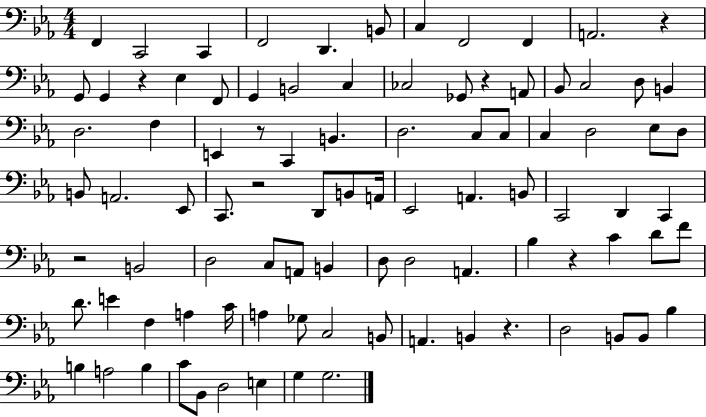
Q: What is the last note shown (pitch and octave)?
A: G3